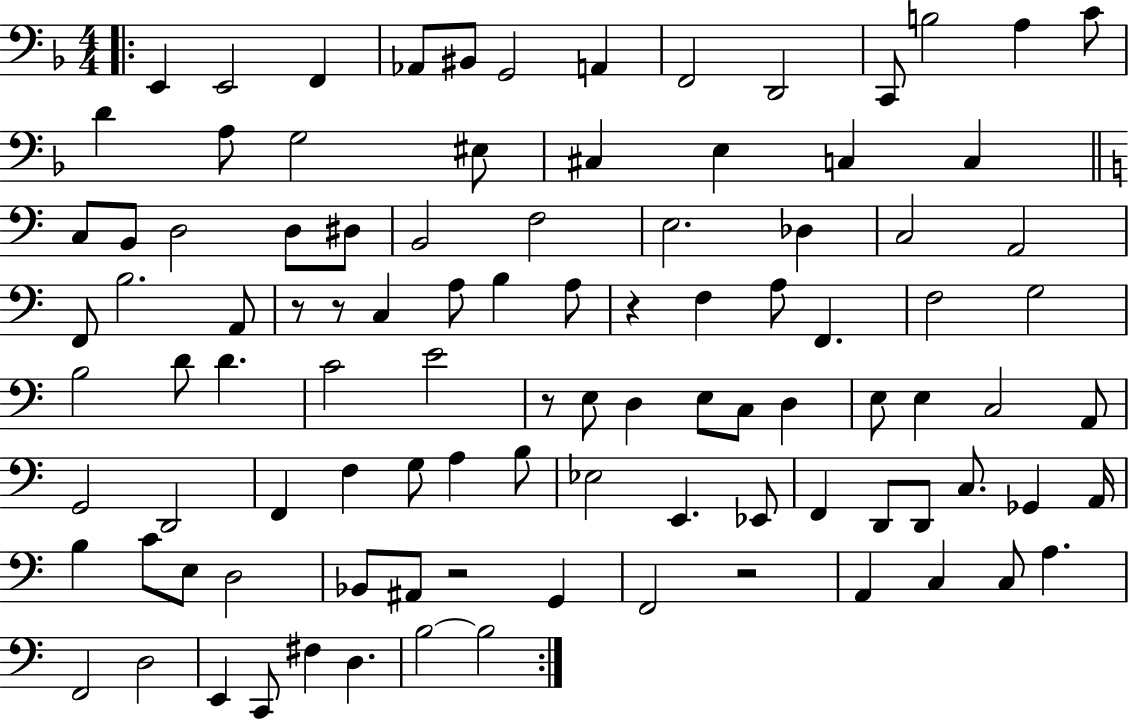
E2/q E2/h F2/q Ab2/e B#2/e G2/h A2/q F2/h D2/h C2/e B3/h A3/q C4/e D4/q A3/e G3/h E#3/e C#3/q E3/q C3/q C3/q C3/e B2/e D3/h D3/e D#3/e B2/h F3/h E3/h. Db3/q C3/h A2/h F2/e B3/h. A2/e R/e R/e C3/q A3/e B3/q A3/e R/q F3/q A3/e F2/q. F3/h G3/h B3/h D4/e D4/q. C4/h E4/h R/e E3/e D3/q E3/e C3/e D3/q E3/e E3/q C3/h A2/e G2/h D2/h F2/q F3/q G3/e A3/q B3/e Eb3/h E2/q. Eb2/e F2/q D2/e D2/e C3/e. Gb2/q A2/s B3/q C4/e E3/e D3/h Bb2/e A#2/e R/h G2/q F2/h R/h A2/q C3/q C3/e A3/q. F2/h D3/h E2/q C2/e F#3/q D3/q. B3/h B3/h